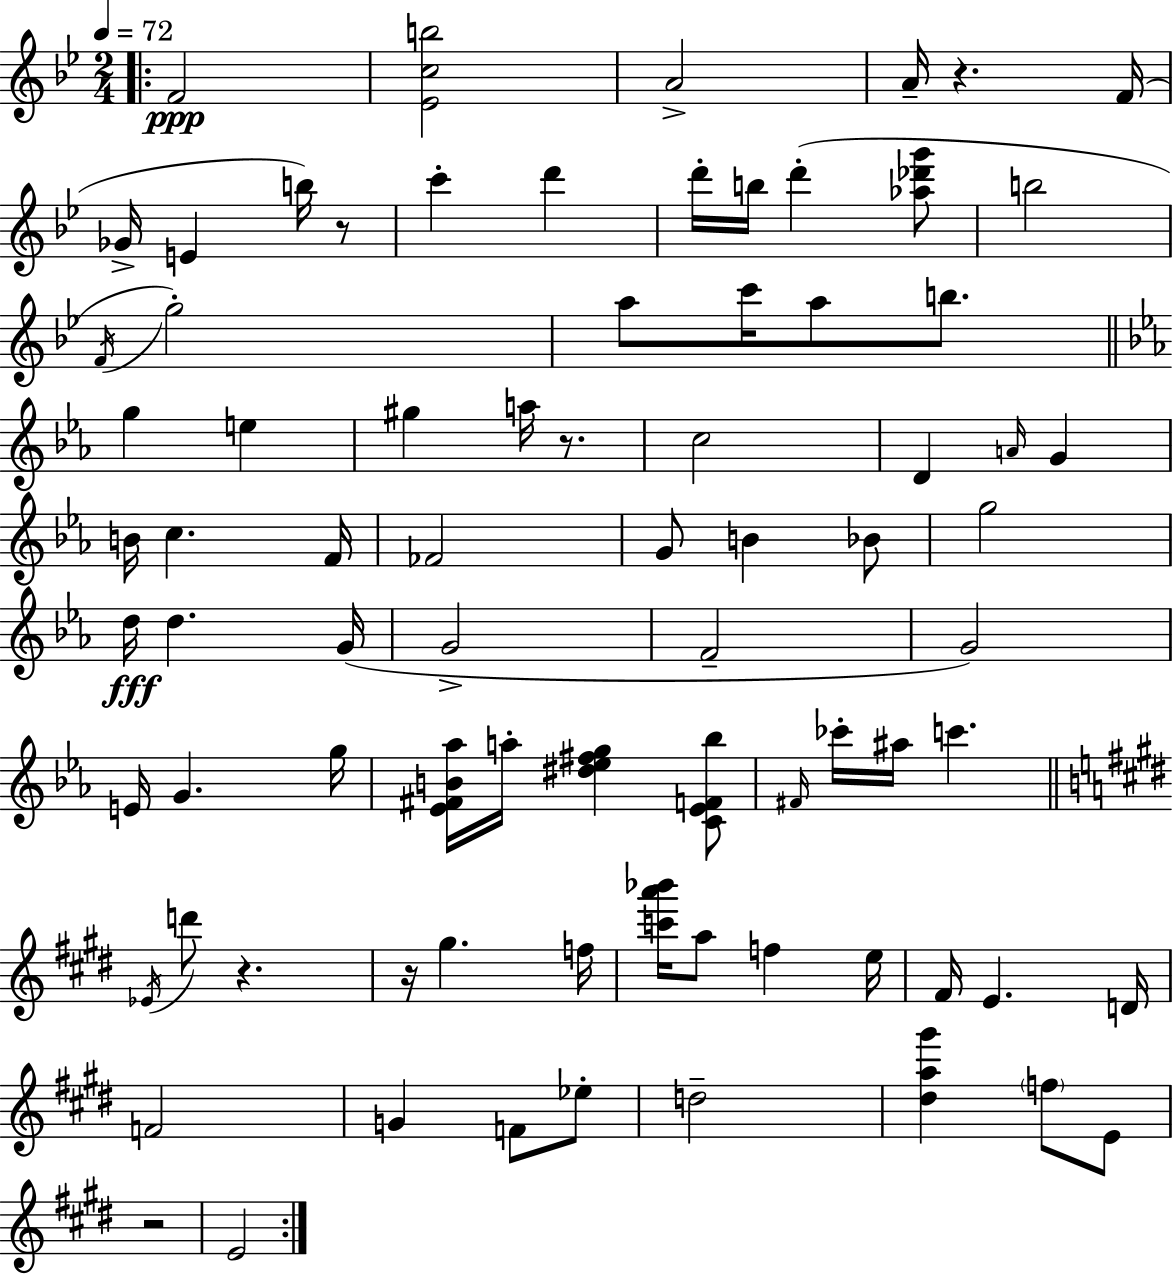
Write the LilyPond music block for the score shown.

{
  \clef treble
  \numericTimeSignature
  \time 2/4
  \key bes \major
  \tempo 4 = 72
  \repeat volta 2 { \bar ".|:" f'2\ppp | <ees' c'' b''>2 | a'2-> | a'16-- r4. f'16( | \break ges'16-> e'4 b''16) r8 | c'''4-. d'''4 | d'''16-. b''16 d'''4-.( <aes'' des''' g'''>8 | b''2 | \break \acciaccatura { f'16 }) g''2-. | a''8 c'''16 a''8 b''8. | \bar "||" \break \key c \minor g''4 e''4 | gis''4 a''16 r8. | c''2 | d'4 \grace { a'16 } g'4 | \break b'16 c''4. f'16 | fes'2 | g'8 b'4 bes'8 | g''2 | \break d''16\fff d''4. g'16( | g'2-> | f'2-- | g'2) | \break e'16 g'4. g''16 | <ees' fis' b' aes''>16 a''16-. <dis'' ees'' fis'' g''>4 <c' ees' f' bes''>8 | \grace { fis'16 } ces'''16-. ais''16 c'''4. | \bar "||" \break \key e \major \acciaccatura { ees'16 } d'''8 r4. | r16 gis''4. f''16 | <c''' a''' bes'''>16 a''8 f''4 e''16 | fis'16 e'4. d'16 | \break f'2 | g'4 f'8 ees''8-. | d''2-- | <dis'' a'' gis'''>4 \parenthesize f''8 e'8 | \break r2 | e'2 | }
}